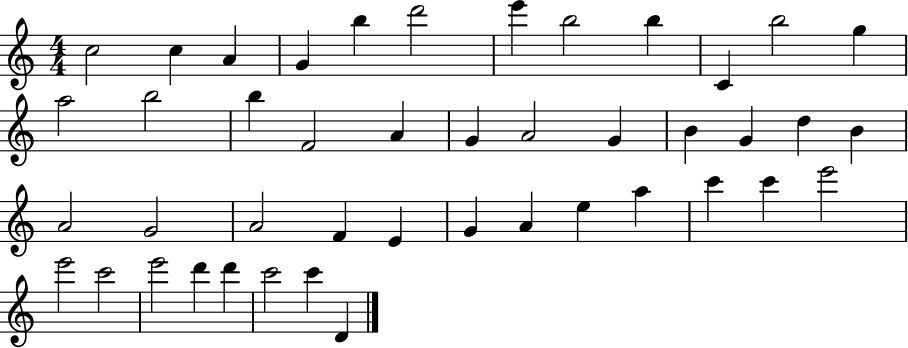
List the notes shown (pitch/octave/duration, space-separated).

C5/h C5/q A4/q G4/q B5/q D6/h E6/q B5/h B5/q C4/q B5/h G5/q A5/h B5/h B5/q F4/h A4/q G4/q A4/h G4/q B4/q G4/q D5/q B4/q A4/h G4/h A4/h F4/q E4/q G4/q A4/q E5/q A5/q C6/q C6/q E6/h E6/h C6/h E6/h D6/q D6/q C6/h C6/q D4/q